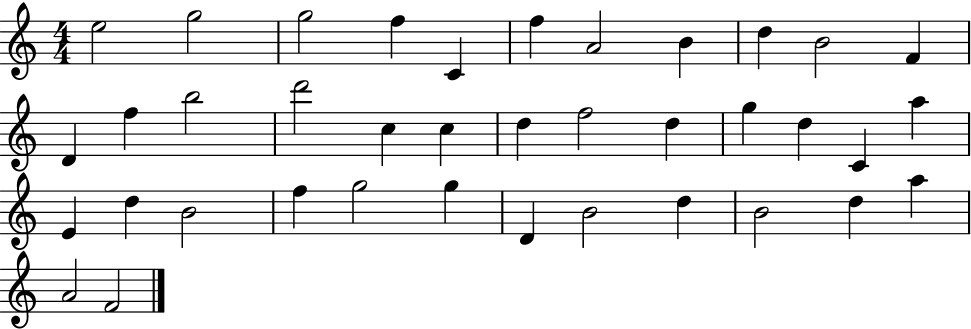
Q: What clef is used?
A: treble